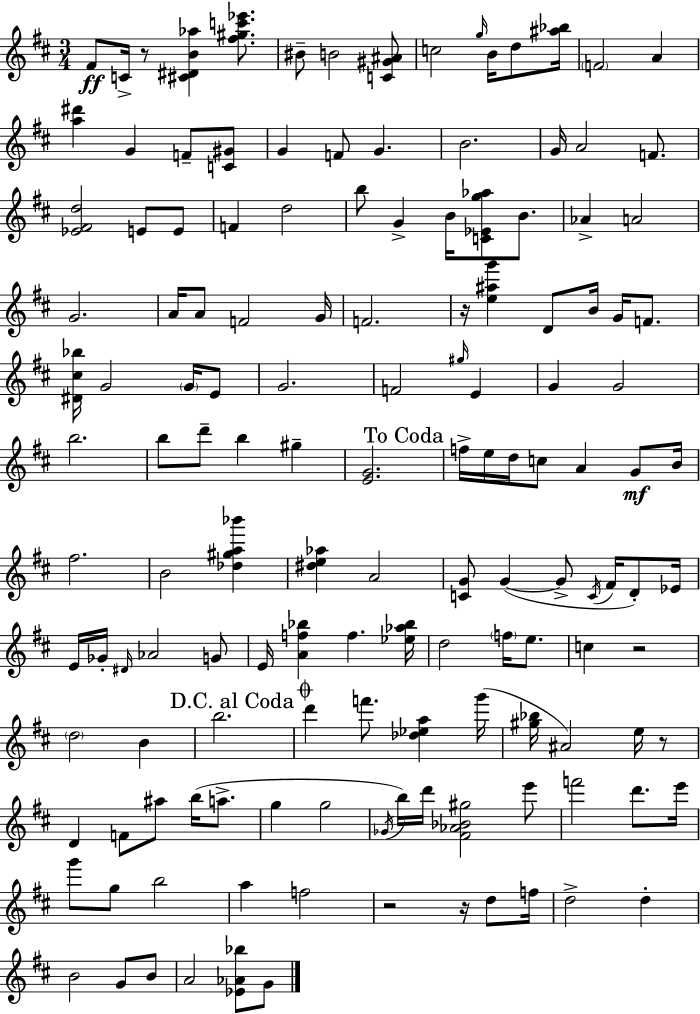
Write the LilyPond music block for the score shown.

{
  \clef treble
  \numericTimeSignature
  \time 3/4
  \key d \major
  fis'8\ff c'16-> r8 <cis' dis' b' aes''>4 <fis'' gis'' c''' ees'''>8. | bis'8-- b'2 <c' gis' ais'>8 | c''2 \grace { g''16 } b'16 d''8 <ais'' bes''>16 | \parenthesize f'2 a'4 | \break <a'' dis'''>4 g'4 f'8-- <c' gis'>8 | g'4 f'8 g'4. | b'2. | g'16 a'2 f'8. | \break <ees' fis' d''>2 e'8 e'8 | f'4 d''2 | b''8 g'4-> b'16 <c' ees' g'' aes''>8 b'8. | aes'4-> a'2 | \break g'2. | a'16 a'8 f'2 g'16 | f'2. | r16 <e'' ais'' g'''>4 d'8 b'16 g'16 f'8. | \break <dis' cis'' bes''>16 g'2 \parenthesize g'16 e'8 | g'2. | f'2 \grace { gis''16 } e'4 | g'4 g'2 | \break b''2. | b''8 d'''8-- b''4 gis''4-- | <e' g'>2. | \once \override Score.RehearsalMark.break-visibility = #begin-of-line-invisible \once \override Score.RehearsalMark.self-alignment-X = #RIGHT \mark "To Coda" f''16-> e''16 d''16 c''8 a'4 g'8\mf b'16 | \break fis''2. | b'2 <des'' gis'' a'' bes'''>4 | <dis'' e'' aes''>4 a'2 | <c' g'>8 g'4~( g'8-> \acciaccatura { c'16 } fis'16 d'8-.) ees'16 | \break e'16 ges'16-. \grace { dis'16 } aes'2 g'8 | e'16 <a' f'' bes''>4 f''4. <ees'' aes'' bes''>16 | d''2 \parenthesize f''16 e''8. | c''4 r2 | \break \parenthesize d''2 b'4 | b''2. | \once \override Score.RehearsalMark.break-visibility = #begin-of-line-invisible \once \override Score.RehearsalMark.self-alignment-X = #RIGHT \mark "D.C. al Coda" <>^\markup { \musicglyph "scripts.coda" } d'''4 f'''8. <des'' ees'' a''>4 g'''16( | <gis'' bes''>16 ais'2) e''16 r8 | \break d'4 f'8 ais''8 b''16( a''8.-> | g''4 g''2 | \acciaccatura { ges'16 }) b''16 d'''16 <fis' aes' bes' gis''>2 e'''8 | f'''2 d'''8. e'''16 | \break g'''8 g''8 b''2 | a''4 f''2 | r2 r16 d''8 f''16 | d''2-> d''4-. | \break b'2 g'8 b'8 | a'2 <ees' aes' bes''>8 g'8 | \bar "|."
}